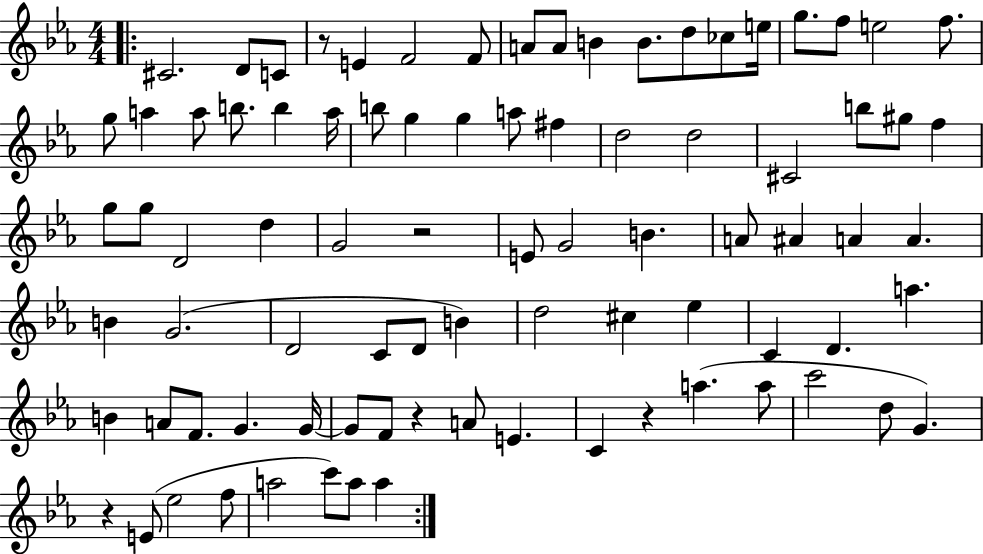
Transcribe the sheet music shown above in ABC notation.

X:1
T:
M:4/4
L:1/8
K:Eb
|: ^C6 D =C | z =E2 F4 F | =A =A =B2 =B3/2 d _c =e/2 | g3/2 f =e4 f3/2 |
g =a2 =a =b3/2 =b2 =a/2 | =b g2 g2 =a ^f2 | d4 d4 | ^C4 =b ^g f2 |
g g D4 d2 | G4 z4 | =E G4 =B3 | =A ^A2 =A2 =A3 |
=B2 (G6 | D4 C D =B2) | d4 ^c2 e2 | C2 D3 =a3 |
=B2 =A F3/2 G3 G/2- | G F z2 =A =E3 | C2 z2 (=a3 =a | c'4 d G3) |
z2 (=E _e4 f | =a4 c') =a =a2 :|